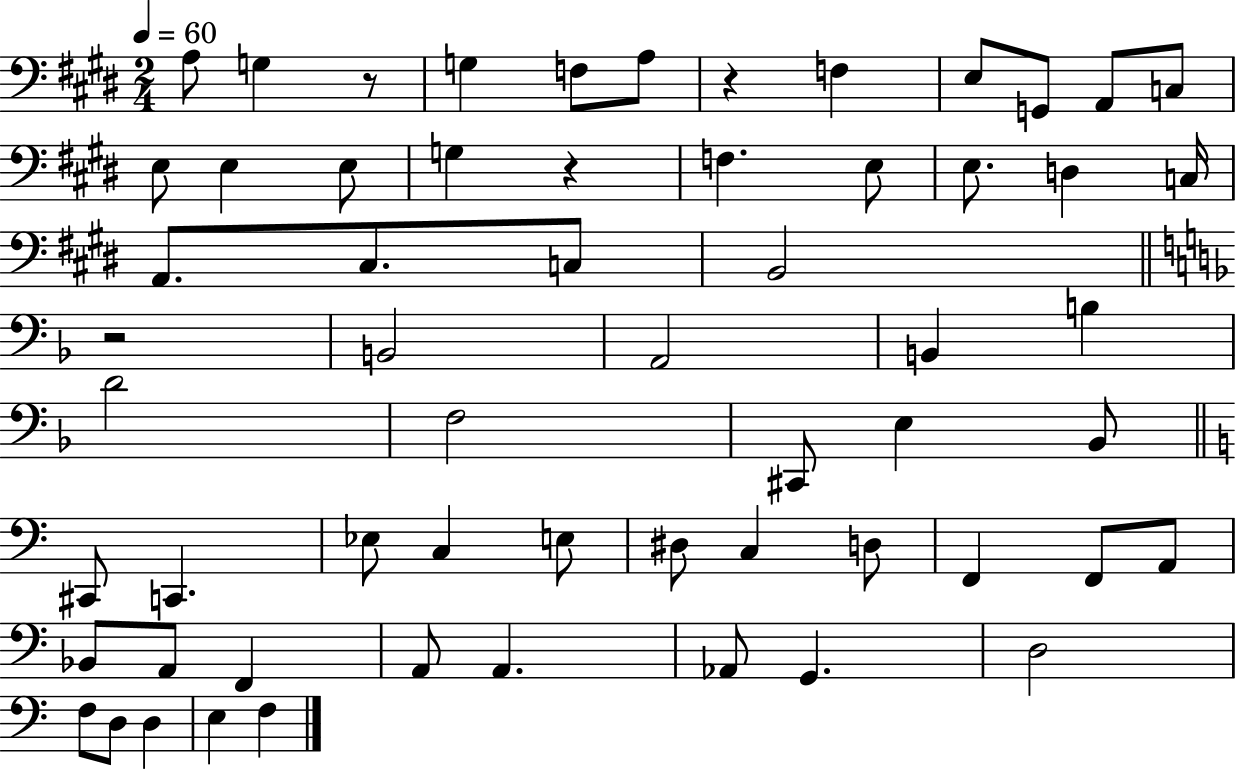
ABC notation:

X:1
T:
M:2/4
L:1/8
Q:1/4=60
K:E clef=bass
A, =G,2 z | =G,2 =F, A, | z2 =F,2 | E, =G,, A,, =C, |
E, E,2 E, | =G,2 z2 | =F,3 E, | E,3/2 =D,2 =C,/2 |
A,,3/2 C,3/2 =C, | B,,4 ||
K:Dm clef=bass
z4 | =B,,4 | A,,4 | =B,,2 =B,2 |
D4 | F,4 | ^C,, E,2 B,, ||
K:C clef=bass
^C,, =C,,3 | _E, C,2 =E, | ^D, C,2 =D, | F,,2 F,, A,, |
_B,, A,, F,,2 | A,, A,,3 | _A,, G,,3 | D,4 |
F, D, D,2 | E,2 F,2 |]